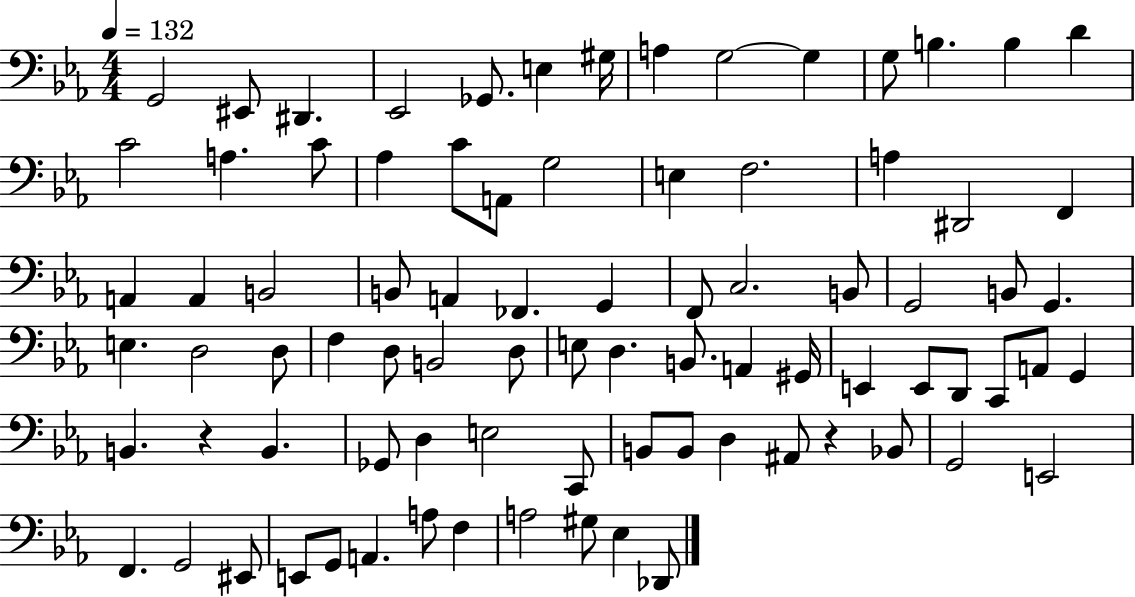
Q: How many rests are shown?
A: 2